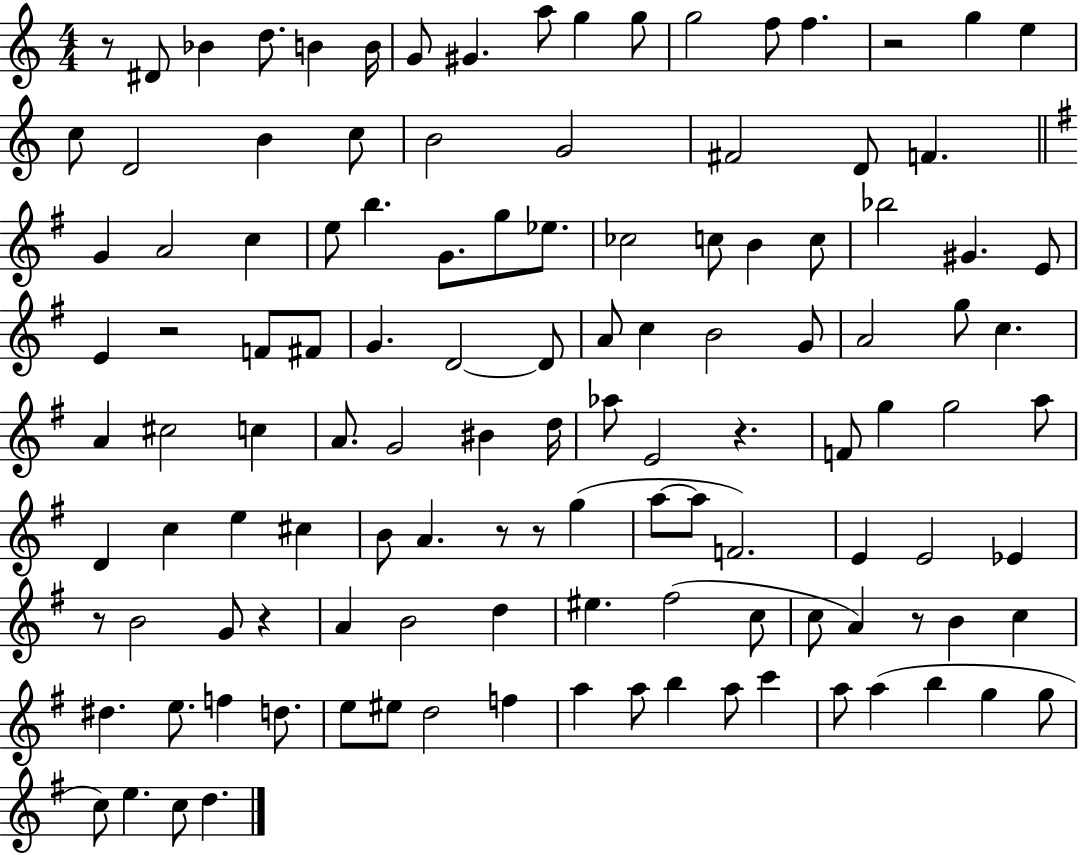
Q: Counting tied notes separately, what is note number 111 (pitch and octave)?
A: C5